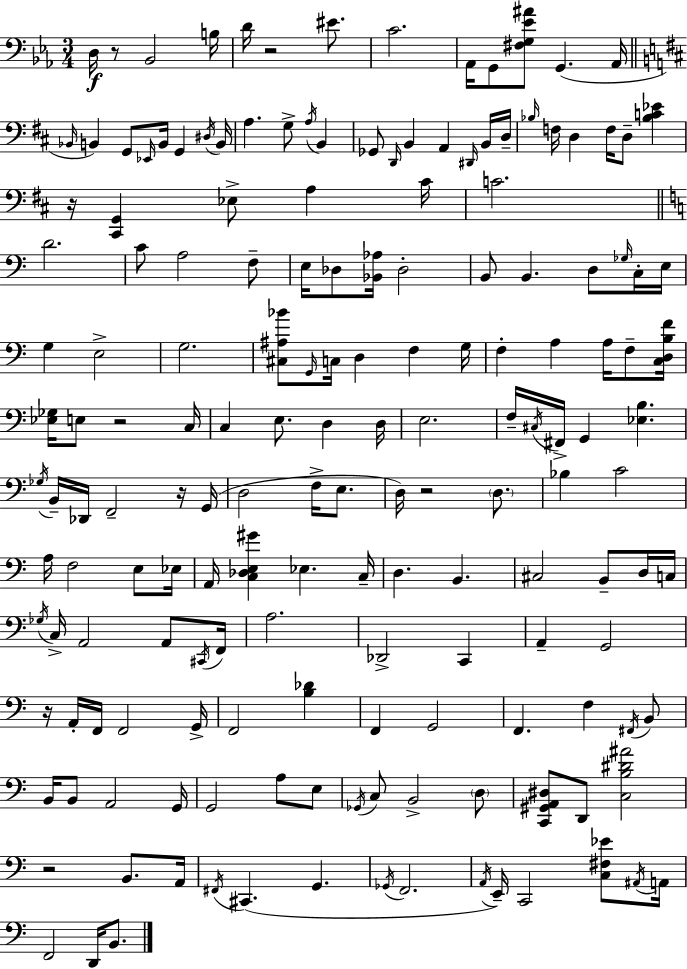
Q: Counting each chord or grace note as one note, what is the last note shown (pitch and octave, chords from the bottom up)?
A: B2